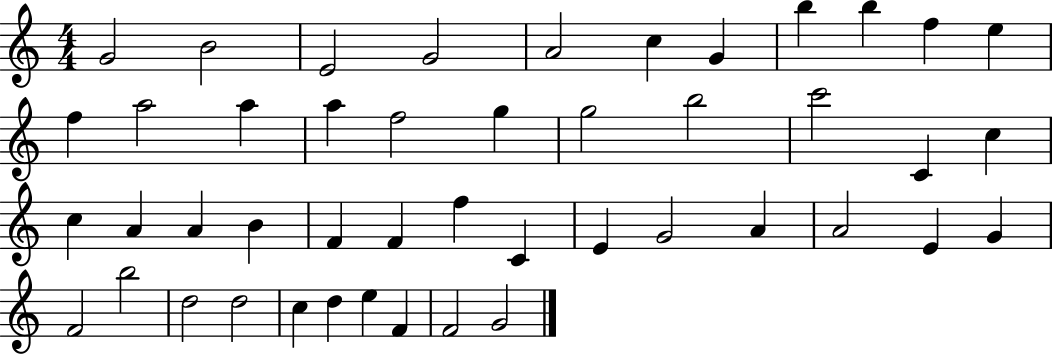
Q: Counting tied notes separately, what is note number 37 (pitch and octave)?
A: F4